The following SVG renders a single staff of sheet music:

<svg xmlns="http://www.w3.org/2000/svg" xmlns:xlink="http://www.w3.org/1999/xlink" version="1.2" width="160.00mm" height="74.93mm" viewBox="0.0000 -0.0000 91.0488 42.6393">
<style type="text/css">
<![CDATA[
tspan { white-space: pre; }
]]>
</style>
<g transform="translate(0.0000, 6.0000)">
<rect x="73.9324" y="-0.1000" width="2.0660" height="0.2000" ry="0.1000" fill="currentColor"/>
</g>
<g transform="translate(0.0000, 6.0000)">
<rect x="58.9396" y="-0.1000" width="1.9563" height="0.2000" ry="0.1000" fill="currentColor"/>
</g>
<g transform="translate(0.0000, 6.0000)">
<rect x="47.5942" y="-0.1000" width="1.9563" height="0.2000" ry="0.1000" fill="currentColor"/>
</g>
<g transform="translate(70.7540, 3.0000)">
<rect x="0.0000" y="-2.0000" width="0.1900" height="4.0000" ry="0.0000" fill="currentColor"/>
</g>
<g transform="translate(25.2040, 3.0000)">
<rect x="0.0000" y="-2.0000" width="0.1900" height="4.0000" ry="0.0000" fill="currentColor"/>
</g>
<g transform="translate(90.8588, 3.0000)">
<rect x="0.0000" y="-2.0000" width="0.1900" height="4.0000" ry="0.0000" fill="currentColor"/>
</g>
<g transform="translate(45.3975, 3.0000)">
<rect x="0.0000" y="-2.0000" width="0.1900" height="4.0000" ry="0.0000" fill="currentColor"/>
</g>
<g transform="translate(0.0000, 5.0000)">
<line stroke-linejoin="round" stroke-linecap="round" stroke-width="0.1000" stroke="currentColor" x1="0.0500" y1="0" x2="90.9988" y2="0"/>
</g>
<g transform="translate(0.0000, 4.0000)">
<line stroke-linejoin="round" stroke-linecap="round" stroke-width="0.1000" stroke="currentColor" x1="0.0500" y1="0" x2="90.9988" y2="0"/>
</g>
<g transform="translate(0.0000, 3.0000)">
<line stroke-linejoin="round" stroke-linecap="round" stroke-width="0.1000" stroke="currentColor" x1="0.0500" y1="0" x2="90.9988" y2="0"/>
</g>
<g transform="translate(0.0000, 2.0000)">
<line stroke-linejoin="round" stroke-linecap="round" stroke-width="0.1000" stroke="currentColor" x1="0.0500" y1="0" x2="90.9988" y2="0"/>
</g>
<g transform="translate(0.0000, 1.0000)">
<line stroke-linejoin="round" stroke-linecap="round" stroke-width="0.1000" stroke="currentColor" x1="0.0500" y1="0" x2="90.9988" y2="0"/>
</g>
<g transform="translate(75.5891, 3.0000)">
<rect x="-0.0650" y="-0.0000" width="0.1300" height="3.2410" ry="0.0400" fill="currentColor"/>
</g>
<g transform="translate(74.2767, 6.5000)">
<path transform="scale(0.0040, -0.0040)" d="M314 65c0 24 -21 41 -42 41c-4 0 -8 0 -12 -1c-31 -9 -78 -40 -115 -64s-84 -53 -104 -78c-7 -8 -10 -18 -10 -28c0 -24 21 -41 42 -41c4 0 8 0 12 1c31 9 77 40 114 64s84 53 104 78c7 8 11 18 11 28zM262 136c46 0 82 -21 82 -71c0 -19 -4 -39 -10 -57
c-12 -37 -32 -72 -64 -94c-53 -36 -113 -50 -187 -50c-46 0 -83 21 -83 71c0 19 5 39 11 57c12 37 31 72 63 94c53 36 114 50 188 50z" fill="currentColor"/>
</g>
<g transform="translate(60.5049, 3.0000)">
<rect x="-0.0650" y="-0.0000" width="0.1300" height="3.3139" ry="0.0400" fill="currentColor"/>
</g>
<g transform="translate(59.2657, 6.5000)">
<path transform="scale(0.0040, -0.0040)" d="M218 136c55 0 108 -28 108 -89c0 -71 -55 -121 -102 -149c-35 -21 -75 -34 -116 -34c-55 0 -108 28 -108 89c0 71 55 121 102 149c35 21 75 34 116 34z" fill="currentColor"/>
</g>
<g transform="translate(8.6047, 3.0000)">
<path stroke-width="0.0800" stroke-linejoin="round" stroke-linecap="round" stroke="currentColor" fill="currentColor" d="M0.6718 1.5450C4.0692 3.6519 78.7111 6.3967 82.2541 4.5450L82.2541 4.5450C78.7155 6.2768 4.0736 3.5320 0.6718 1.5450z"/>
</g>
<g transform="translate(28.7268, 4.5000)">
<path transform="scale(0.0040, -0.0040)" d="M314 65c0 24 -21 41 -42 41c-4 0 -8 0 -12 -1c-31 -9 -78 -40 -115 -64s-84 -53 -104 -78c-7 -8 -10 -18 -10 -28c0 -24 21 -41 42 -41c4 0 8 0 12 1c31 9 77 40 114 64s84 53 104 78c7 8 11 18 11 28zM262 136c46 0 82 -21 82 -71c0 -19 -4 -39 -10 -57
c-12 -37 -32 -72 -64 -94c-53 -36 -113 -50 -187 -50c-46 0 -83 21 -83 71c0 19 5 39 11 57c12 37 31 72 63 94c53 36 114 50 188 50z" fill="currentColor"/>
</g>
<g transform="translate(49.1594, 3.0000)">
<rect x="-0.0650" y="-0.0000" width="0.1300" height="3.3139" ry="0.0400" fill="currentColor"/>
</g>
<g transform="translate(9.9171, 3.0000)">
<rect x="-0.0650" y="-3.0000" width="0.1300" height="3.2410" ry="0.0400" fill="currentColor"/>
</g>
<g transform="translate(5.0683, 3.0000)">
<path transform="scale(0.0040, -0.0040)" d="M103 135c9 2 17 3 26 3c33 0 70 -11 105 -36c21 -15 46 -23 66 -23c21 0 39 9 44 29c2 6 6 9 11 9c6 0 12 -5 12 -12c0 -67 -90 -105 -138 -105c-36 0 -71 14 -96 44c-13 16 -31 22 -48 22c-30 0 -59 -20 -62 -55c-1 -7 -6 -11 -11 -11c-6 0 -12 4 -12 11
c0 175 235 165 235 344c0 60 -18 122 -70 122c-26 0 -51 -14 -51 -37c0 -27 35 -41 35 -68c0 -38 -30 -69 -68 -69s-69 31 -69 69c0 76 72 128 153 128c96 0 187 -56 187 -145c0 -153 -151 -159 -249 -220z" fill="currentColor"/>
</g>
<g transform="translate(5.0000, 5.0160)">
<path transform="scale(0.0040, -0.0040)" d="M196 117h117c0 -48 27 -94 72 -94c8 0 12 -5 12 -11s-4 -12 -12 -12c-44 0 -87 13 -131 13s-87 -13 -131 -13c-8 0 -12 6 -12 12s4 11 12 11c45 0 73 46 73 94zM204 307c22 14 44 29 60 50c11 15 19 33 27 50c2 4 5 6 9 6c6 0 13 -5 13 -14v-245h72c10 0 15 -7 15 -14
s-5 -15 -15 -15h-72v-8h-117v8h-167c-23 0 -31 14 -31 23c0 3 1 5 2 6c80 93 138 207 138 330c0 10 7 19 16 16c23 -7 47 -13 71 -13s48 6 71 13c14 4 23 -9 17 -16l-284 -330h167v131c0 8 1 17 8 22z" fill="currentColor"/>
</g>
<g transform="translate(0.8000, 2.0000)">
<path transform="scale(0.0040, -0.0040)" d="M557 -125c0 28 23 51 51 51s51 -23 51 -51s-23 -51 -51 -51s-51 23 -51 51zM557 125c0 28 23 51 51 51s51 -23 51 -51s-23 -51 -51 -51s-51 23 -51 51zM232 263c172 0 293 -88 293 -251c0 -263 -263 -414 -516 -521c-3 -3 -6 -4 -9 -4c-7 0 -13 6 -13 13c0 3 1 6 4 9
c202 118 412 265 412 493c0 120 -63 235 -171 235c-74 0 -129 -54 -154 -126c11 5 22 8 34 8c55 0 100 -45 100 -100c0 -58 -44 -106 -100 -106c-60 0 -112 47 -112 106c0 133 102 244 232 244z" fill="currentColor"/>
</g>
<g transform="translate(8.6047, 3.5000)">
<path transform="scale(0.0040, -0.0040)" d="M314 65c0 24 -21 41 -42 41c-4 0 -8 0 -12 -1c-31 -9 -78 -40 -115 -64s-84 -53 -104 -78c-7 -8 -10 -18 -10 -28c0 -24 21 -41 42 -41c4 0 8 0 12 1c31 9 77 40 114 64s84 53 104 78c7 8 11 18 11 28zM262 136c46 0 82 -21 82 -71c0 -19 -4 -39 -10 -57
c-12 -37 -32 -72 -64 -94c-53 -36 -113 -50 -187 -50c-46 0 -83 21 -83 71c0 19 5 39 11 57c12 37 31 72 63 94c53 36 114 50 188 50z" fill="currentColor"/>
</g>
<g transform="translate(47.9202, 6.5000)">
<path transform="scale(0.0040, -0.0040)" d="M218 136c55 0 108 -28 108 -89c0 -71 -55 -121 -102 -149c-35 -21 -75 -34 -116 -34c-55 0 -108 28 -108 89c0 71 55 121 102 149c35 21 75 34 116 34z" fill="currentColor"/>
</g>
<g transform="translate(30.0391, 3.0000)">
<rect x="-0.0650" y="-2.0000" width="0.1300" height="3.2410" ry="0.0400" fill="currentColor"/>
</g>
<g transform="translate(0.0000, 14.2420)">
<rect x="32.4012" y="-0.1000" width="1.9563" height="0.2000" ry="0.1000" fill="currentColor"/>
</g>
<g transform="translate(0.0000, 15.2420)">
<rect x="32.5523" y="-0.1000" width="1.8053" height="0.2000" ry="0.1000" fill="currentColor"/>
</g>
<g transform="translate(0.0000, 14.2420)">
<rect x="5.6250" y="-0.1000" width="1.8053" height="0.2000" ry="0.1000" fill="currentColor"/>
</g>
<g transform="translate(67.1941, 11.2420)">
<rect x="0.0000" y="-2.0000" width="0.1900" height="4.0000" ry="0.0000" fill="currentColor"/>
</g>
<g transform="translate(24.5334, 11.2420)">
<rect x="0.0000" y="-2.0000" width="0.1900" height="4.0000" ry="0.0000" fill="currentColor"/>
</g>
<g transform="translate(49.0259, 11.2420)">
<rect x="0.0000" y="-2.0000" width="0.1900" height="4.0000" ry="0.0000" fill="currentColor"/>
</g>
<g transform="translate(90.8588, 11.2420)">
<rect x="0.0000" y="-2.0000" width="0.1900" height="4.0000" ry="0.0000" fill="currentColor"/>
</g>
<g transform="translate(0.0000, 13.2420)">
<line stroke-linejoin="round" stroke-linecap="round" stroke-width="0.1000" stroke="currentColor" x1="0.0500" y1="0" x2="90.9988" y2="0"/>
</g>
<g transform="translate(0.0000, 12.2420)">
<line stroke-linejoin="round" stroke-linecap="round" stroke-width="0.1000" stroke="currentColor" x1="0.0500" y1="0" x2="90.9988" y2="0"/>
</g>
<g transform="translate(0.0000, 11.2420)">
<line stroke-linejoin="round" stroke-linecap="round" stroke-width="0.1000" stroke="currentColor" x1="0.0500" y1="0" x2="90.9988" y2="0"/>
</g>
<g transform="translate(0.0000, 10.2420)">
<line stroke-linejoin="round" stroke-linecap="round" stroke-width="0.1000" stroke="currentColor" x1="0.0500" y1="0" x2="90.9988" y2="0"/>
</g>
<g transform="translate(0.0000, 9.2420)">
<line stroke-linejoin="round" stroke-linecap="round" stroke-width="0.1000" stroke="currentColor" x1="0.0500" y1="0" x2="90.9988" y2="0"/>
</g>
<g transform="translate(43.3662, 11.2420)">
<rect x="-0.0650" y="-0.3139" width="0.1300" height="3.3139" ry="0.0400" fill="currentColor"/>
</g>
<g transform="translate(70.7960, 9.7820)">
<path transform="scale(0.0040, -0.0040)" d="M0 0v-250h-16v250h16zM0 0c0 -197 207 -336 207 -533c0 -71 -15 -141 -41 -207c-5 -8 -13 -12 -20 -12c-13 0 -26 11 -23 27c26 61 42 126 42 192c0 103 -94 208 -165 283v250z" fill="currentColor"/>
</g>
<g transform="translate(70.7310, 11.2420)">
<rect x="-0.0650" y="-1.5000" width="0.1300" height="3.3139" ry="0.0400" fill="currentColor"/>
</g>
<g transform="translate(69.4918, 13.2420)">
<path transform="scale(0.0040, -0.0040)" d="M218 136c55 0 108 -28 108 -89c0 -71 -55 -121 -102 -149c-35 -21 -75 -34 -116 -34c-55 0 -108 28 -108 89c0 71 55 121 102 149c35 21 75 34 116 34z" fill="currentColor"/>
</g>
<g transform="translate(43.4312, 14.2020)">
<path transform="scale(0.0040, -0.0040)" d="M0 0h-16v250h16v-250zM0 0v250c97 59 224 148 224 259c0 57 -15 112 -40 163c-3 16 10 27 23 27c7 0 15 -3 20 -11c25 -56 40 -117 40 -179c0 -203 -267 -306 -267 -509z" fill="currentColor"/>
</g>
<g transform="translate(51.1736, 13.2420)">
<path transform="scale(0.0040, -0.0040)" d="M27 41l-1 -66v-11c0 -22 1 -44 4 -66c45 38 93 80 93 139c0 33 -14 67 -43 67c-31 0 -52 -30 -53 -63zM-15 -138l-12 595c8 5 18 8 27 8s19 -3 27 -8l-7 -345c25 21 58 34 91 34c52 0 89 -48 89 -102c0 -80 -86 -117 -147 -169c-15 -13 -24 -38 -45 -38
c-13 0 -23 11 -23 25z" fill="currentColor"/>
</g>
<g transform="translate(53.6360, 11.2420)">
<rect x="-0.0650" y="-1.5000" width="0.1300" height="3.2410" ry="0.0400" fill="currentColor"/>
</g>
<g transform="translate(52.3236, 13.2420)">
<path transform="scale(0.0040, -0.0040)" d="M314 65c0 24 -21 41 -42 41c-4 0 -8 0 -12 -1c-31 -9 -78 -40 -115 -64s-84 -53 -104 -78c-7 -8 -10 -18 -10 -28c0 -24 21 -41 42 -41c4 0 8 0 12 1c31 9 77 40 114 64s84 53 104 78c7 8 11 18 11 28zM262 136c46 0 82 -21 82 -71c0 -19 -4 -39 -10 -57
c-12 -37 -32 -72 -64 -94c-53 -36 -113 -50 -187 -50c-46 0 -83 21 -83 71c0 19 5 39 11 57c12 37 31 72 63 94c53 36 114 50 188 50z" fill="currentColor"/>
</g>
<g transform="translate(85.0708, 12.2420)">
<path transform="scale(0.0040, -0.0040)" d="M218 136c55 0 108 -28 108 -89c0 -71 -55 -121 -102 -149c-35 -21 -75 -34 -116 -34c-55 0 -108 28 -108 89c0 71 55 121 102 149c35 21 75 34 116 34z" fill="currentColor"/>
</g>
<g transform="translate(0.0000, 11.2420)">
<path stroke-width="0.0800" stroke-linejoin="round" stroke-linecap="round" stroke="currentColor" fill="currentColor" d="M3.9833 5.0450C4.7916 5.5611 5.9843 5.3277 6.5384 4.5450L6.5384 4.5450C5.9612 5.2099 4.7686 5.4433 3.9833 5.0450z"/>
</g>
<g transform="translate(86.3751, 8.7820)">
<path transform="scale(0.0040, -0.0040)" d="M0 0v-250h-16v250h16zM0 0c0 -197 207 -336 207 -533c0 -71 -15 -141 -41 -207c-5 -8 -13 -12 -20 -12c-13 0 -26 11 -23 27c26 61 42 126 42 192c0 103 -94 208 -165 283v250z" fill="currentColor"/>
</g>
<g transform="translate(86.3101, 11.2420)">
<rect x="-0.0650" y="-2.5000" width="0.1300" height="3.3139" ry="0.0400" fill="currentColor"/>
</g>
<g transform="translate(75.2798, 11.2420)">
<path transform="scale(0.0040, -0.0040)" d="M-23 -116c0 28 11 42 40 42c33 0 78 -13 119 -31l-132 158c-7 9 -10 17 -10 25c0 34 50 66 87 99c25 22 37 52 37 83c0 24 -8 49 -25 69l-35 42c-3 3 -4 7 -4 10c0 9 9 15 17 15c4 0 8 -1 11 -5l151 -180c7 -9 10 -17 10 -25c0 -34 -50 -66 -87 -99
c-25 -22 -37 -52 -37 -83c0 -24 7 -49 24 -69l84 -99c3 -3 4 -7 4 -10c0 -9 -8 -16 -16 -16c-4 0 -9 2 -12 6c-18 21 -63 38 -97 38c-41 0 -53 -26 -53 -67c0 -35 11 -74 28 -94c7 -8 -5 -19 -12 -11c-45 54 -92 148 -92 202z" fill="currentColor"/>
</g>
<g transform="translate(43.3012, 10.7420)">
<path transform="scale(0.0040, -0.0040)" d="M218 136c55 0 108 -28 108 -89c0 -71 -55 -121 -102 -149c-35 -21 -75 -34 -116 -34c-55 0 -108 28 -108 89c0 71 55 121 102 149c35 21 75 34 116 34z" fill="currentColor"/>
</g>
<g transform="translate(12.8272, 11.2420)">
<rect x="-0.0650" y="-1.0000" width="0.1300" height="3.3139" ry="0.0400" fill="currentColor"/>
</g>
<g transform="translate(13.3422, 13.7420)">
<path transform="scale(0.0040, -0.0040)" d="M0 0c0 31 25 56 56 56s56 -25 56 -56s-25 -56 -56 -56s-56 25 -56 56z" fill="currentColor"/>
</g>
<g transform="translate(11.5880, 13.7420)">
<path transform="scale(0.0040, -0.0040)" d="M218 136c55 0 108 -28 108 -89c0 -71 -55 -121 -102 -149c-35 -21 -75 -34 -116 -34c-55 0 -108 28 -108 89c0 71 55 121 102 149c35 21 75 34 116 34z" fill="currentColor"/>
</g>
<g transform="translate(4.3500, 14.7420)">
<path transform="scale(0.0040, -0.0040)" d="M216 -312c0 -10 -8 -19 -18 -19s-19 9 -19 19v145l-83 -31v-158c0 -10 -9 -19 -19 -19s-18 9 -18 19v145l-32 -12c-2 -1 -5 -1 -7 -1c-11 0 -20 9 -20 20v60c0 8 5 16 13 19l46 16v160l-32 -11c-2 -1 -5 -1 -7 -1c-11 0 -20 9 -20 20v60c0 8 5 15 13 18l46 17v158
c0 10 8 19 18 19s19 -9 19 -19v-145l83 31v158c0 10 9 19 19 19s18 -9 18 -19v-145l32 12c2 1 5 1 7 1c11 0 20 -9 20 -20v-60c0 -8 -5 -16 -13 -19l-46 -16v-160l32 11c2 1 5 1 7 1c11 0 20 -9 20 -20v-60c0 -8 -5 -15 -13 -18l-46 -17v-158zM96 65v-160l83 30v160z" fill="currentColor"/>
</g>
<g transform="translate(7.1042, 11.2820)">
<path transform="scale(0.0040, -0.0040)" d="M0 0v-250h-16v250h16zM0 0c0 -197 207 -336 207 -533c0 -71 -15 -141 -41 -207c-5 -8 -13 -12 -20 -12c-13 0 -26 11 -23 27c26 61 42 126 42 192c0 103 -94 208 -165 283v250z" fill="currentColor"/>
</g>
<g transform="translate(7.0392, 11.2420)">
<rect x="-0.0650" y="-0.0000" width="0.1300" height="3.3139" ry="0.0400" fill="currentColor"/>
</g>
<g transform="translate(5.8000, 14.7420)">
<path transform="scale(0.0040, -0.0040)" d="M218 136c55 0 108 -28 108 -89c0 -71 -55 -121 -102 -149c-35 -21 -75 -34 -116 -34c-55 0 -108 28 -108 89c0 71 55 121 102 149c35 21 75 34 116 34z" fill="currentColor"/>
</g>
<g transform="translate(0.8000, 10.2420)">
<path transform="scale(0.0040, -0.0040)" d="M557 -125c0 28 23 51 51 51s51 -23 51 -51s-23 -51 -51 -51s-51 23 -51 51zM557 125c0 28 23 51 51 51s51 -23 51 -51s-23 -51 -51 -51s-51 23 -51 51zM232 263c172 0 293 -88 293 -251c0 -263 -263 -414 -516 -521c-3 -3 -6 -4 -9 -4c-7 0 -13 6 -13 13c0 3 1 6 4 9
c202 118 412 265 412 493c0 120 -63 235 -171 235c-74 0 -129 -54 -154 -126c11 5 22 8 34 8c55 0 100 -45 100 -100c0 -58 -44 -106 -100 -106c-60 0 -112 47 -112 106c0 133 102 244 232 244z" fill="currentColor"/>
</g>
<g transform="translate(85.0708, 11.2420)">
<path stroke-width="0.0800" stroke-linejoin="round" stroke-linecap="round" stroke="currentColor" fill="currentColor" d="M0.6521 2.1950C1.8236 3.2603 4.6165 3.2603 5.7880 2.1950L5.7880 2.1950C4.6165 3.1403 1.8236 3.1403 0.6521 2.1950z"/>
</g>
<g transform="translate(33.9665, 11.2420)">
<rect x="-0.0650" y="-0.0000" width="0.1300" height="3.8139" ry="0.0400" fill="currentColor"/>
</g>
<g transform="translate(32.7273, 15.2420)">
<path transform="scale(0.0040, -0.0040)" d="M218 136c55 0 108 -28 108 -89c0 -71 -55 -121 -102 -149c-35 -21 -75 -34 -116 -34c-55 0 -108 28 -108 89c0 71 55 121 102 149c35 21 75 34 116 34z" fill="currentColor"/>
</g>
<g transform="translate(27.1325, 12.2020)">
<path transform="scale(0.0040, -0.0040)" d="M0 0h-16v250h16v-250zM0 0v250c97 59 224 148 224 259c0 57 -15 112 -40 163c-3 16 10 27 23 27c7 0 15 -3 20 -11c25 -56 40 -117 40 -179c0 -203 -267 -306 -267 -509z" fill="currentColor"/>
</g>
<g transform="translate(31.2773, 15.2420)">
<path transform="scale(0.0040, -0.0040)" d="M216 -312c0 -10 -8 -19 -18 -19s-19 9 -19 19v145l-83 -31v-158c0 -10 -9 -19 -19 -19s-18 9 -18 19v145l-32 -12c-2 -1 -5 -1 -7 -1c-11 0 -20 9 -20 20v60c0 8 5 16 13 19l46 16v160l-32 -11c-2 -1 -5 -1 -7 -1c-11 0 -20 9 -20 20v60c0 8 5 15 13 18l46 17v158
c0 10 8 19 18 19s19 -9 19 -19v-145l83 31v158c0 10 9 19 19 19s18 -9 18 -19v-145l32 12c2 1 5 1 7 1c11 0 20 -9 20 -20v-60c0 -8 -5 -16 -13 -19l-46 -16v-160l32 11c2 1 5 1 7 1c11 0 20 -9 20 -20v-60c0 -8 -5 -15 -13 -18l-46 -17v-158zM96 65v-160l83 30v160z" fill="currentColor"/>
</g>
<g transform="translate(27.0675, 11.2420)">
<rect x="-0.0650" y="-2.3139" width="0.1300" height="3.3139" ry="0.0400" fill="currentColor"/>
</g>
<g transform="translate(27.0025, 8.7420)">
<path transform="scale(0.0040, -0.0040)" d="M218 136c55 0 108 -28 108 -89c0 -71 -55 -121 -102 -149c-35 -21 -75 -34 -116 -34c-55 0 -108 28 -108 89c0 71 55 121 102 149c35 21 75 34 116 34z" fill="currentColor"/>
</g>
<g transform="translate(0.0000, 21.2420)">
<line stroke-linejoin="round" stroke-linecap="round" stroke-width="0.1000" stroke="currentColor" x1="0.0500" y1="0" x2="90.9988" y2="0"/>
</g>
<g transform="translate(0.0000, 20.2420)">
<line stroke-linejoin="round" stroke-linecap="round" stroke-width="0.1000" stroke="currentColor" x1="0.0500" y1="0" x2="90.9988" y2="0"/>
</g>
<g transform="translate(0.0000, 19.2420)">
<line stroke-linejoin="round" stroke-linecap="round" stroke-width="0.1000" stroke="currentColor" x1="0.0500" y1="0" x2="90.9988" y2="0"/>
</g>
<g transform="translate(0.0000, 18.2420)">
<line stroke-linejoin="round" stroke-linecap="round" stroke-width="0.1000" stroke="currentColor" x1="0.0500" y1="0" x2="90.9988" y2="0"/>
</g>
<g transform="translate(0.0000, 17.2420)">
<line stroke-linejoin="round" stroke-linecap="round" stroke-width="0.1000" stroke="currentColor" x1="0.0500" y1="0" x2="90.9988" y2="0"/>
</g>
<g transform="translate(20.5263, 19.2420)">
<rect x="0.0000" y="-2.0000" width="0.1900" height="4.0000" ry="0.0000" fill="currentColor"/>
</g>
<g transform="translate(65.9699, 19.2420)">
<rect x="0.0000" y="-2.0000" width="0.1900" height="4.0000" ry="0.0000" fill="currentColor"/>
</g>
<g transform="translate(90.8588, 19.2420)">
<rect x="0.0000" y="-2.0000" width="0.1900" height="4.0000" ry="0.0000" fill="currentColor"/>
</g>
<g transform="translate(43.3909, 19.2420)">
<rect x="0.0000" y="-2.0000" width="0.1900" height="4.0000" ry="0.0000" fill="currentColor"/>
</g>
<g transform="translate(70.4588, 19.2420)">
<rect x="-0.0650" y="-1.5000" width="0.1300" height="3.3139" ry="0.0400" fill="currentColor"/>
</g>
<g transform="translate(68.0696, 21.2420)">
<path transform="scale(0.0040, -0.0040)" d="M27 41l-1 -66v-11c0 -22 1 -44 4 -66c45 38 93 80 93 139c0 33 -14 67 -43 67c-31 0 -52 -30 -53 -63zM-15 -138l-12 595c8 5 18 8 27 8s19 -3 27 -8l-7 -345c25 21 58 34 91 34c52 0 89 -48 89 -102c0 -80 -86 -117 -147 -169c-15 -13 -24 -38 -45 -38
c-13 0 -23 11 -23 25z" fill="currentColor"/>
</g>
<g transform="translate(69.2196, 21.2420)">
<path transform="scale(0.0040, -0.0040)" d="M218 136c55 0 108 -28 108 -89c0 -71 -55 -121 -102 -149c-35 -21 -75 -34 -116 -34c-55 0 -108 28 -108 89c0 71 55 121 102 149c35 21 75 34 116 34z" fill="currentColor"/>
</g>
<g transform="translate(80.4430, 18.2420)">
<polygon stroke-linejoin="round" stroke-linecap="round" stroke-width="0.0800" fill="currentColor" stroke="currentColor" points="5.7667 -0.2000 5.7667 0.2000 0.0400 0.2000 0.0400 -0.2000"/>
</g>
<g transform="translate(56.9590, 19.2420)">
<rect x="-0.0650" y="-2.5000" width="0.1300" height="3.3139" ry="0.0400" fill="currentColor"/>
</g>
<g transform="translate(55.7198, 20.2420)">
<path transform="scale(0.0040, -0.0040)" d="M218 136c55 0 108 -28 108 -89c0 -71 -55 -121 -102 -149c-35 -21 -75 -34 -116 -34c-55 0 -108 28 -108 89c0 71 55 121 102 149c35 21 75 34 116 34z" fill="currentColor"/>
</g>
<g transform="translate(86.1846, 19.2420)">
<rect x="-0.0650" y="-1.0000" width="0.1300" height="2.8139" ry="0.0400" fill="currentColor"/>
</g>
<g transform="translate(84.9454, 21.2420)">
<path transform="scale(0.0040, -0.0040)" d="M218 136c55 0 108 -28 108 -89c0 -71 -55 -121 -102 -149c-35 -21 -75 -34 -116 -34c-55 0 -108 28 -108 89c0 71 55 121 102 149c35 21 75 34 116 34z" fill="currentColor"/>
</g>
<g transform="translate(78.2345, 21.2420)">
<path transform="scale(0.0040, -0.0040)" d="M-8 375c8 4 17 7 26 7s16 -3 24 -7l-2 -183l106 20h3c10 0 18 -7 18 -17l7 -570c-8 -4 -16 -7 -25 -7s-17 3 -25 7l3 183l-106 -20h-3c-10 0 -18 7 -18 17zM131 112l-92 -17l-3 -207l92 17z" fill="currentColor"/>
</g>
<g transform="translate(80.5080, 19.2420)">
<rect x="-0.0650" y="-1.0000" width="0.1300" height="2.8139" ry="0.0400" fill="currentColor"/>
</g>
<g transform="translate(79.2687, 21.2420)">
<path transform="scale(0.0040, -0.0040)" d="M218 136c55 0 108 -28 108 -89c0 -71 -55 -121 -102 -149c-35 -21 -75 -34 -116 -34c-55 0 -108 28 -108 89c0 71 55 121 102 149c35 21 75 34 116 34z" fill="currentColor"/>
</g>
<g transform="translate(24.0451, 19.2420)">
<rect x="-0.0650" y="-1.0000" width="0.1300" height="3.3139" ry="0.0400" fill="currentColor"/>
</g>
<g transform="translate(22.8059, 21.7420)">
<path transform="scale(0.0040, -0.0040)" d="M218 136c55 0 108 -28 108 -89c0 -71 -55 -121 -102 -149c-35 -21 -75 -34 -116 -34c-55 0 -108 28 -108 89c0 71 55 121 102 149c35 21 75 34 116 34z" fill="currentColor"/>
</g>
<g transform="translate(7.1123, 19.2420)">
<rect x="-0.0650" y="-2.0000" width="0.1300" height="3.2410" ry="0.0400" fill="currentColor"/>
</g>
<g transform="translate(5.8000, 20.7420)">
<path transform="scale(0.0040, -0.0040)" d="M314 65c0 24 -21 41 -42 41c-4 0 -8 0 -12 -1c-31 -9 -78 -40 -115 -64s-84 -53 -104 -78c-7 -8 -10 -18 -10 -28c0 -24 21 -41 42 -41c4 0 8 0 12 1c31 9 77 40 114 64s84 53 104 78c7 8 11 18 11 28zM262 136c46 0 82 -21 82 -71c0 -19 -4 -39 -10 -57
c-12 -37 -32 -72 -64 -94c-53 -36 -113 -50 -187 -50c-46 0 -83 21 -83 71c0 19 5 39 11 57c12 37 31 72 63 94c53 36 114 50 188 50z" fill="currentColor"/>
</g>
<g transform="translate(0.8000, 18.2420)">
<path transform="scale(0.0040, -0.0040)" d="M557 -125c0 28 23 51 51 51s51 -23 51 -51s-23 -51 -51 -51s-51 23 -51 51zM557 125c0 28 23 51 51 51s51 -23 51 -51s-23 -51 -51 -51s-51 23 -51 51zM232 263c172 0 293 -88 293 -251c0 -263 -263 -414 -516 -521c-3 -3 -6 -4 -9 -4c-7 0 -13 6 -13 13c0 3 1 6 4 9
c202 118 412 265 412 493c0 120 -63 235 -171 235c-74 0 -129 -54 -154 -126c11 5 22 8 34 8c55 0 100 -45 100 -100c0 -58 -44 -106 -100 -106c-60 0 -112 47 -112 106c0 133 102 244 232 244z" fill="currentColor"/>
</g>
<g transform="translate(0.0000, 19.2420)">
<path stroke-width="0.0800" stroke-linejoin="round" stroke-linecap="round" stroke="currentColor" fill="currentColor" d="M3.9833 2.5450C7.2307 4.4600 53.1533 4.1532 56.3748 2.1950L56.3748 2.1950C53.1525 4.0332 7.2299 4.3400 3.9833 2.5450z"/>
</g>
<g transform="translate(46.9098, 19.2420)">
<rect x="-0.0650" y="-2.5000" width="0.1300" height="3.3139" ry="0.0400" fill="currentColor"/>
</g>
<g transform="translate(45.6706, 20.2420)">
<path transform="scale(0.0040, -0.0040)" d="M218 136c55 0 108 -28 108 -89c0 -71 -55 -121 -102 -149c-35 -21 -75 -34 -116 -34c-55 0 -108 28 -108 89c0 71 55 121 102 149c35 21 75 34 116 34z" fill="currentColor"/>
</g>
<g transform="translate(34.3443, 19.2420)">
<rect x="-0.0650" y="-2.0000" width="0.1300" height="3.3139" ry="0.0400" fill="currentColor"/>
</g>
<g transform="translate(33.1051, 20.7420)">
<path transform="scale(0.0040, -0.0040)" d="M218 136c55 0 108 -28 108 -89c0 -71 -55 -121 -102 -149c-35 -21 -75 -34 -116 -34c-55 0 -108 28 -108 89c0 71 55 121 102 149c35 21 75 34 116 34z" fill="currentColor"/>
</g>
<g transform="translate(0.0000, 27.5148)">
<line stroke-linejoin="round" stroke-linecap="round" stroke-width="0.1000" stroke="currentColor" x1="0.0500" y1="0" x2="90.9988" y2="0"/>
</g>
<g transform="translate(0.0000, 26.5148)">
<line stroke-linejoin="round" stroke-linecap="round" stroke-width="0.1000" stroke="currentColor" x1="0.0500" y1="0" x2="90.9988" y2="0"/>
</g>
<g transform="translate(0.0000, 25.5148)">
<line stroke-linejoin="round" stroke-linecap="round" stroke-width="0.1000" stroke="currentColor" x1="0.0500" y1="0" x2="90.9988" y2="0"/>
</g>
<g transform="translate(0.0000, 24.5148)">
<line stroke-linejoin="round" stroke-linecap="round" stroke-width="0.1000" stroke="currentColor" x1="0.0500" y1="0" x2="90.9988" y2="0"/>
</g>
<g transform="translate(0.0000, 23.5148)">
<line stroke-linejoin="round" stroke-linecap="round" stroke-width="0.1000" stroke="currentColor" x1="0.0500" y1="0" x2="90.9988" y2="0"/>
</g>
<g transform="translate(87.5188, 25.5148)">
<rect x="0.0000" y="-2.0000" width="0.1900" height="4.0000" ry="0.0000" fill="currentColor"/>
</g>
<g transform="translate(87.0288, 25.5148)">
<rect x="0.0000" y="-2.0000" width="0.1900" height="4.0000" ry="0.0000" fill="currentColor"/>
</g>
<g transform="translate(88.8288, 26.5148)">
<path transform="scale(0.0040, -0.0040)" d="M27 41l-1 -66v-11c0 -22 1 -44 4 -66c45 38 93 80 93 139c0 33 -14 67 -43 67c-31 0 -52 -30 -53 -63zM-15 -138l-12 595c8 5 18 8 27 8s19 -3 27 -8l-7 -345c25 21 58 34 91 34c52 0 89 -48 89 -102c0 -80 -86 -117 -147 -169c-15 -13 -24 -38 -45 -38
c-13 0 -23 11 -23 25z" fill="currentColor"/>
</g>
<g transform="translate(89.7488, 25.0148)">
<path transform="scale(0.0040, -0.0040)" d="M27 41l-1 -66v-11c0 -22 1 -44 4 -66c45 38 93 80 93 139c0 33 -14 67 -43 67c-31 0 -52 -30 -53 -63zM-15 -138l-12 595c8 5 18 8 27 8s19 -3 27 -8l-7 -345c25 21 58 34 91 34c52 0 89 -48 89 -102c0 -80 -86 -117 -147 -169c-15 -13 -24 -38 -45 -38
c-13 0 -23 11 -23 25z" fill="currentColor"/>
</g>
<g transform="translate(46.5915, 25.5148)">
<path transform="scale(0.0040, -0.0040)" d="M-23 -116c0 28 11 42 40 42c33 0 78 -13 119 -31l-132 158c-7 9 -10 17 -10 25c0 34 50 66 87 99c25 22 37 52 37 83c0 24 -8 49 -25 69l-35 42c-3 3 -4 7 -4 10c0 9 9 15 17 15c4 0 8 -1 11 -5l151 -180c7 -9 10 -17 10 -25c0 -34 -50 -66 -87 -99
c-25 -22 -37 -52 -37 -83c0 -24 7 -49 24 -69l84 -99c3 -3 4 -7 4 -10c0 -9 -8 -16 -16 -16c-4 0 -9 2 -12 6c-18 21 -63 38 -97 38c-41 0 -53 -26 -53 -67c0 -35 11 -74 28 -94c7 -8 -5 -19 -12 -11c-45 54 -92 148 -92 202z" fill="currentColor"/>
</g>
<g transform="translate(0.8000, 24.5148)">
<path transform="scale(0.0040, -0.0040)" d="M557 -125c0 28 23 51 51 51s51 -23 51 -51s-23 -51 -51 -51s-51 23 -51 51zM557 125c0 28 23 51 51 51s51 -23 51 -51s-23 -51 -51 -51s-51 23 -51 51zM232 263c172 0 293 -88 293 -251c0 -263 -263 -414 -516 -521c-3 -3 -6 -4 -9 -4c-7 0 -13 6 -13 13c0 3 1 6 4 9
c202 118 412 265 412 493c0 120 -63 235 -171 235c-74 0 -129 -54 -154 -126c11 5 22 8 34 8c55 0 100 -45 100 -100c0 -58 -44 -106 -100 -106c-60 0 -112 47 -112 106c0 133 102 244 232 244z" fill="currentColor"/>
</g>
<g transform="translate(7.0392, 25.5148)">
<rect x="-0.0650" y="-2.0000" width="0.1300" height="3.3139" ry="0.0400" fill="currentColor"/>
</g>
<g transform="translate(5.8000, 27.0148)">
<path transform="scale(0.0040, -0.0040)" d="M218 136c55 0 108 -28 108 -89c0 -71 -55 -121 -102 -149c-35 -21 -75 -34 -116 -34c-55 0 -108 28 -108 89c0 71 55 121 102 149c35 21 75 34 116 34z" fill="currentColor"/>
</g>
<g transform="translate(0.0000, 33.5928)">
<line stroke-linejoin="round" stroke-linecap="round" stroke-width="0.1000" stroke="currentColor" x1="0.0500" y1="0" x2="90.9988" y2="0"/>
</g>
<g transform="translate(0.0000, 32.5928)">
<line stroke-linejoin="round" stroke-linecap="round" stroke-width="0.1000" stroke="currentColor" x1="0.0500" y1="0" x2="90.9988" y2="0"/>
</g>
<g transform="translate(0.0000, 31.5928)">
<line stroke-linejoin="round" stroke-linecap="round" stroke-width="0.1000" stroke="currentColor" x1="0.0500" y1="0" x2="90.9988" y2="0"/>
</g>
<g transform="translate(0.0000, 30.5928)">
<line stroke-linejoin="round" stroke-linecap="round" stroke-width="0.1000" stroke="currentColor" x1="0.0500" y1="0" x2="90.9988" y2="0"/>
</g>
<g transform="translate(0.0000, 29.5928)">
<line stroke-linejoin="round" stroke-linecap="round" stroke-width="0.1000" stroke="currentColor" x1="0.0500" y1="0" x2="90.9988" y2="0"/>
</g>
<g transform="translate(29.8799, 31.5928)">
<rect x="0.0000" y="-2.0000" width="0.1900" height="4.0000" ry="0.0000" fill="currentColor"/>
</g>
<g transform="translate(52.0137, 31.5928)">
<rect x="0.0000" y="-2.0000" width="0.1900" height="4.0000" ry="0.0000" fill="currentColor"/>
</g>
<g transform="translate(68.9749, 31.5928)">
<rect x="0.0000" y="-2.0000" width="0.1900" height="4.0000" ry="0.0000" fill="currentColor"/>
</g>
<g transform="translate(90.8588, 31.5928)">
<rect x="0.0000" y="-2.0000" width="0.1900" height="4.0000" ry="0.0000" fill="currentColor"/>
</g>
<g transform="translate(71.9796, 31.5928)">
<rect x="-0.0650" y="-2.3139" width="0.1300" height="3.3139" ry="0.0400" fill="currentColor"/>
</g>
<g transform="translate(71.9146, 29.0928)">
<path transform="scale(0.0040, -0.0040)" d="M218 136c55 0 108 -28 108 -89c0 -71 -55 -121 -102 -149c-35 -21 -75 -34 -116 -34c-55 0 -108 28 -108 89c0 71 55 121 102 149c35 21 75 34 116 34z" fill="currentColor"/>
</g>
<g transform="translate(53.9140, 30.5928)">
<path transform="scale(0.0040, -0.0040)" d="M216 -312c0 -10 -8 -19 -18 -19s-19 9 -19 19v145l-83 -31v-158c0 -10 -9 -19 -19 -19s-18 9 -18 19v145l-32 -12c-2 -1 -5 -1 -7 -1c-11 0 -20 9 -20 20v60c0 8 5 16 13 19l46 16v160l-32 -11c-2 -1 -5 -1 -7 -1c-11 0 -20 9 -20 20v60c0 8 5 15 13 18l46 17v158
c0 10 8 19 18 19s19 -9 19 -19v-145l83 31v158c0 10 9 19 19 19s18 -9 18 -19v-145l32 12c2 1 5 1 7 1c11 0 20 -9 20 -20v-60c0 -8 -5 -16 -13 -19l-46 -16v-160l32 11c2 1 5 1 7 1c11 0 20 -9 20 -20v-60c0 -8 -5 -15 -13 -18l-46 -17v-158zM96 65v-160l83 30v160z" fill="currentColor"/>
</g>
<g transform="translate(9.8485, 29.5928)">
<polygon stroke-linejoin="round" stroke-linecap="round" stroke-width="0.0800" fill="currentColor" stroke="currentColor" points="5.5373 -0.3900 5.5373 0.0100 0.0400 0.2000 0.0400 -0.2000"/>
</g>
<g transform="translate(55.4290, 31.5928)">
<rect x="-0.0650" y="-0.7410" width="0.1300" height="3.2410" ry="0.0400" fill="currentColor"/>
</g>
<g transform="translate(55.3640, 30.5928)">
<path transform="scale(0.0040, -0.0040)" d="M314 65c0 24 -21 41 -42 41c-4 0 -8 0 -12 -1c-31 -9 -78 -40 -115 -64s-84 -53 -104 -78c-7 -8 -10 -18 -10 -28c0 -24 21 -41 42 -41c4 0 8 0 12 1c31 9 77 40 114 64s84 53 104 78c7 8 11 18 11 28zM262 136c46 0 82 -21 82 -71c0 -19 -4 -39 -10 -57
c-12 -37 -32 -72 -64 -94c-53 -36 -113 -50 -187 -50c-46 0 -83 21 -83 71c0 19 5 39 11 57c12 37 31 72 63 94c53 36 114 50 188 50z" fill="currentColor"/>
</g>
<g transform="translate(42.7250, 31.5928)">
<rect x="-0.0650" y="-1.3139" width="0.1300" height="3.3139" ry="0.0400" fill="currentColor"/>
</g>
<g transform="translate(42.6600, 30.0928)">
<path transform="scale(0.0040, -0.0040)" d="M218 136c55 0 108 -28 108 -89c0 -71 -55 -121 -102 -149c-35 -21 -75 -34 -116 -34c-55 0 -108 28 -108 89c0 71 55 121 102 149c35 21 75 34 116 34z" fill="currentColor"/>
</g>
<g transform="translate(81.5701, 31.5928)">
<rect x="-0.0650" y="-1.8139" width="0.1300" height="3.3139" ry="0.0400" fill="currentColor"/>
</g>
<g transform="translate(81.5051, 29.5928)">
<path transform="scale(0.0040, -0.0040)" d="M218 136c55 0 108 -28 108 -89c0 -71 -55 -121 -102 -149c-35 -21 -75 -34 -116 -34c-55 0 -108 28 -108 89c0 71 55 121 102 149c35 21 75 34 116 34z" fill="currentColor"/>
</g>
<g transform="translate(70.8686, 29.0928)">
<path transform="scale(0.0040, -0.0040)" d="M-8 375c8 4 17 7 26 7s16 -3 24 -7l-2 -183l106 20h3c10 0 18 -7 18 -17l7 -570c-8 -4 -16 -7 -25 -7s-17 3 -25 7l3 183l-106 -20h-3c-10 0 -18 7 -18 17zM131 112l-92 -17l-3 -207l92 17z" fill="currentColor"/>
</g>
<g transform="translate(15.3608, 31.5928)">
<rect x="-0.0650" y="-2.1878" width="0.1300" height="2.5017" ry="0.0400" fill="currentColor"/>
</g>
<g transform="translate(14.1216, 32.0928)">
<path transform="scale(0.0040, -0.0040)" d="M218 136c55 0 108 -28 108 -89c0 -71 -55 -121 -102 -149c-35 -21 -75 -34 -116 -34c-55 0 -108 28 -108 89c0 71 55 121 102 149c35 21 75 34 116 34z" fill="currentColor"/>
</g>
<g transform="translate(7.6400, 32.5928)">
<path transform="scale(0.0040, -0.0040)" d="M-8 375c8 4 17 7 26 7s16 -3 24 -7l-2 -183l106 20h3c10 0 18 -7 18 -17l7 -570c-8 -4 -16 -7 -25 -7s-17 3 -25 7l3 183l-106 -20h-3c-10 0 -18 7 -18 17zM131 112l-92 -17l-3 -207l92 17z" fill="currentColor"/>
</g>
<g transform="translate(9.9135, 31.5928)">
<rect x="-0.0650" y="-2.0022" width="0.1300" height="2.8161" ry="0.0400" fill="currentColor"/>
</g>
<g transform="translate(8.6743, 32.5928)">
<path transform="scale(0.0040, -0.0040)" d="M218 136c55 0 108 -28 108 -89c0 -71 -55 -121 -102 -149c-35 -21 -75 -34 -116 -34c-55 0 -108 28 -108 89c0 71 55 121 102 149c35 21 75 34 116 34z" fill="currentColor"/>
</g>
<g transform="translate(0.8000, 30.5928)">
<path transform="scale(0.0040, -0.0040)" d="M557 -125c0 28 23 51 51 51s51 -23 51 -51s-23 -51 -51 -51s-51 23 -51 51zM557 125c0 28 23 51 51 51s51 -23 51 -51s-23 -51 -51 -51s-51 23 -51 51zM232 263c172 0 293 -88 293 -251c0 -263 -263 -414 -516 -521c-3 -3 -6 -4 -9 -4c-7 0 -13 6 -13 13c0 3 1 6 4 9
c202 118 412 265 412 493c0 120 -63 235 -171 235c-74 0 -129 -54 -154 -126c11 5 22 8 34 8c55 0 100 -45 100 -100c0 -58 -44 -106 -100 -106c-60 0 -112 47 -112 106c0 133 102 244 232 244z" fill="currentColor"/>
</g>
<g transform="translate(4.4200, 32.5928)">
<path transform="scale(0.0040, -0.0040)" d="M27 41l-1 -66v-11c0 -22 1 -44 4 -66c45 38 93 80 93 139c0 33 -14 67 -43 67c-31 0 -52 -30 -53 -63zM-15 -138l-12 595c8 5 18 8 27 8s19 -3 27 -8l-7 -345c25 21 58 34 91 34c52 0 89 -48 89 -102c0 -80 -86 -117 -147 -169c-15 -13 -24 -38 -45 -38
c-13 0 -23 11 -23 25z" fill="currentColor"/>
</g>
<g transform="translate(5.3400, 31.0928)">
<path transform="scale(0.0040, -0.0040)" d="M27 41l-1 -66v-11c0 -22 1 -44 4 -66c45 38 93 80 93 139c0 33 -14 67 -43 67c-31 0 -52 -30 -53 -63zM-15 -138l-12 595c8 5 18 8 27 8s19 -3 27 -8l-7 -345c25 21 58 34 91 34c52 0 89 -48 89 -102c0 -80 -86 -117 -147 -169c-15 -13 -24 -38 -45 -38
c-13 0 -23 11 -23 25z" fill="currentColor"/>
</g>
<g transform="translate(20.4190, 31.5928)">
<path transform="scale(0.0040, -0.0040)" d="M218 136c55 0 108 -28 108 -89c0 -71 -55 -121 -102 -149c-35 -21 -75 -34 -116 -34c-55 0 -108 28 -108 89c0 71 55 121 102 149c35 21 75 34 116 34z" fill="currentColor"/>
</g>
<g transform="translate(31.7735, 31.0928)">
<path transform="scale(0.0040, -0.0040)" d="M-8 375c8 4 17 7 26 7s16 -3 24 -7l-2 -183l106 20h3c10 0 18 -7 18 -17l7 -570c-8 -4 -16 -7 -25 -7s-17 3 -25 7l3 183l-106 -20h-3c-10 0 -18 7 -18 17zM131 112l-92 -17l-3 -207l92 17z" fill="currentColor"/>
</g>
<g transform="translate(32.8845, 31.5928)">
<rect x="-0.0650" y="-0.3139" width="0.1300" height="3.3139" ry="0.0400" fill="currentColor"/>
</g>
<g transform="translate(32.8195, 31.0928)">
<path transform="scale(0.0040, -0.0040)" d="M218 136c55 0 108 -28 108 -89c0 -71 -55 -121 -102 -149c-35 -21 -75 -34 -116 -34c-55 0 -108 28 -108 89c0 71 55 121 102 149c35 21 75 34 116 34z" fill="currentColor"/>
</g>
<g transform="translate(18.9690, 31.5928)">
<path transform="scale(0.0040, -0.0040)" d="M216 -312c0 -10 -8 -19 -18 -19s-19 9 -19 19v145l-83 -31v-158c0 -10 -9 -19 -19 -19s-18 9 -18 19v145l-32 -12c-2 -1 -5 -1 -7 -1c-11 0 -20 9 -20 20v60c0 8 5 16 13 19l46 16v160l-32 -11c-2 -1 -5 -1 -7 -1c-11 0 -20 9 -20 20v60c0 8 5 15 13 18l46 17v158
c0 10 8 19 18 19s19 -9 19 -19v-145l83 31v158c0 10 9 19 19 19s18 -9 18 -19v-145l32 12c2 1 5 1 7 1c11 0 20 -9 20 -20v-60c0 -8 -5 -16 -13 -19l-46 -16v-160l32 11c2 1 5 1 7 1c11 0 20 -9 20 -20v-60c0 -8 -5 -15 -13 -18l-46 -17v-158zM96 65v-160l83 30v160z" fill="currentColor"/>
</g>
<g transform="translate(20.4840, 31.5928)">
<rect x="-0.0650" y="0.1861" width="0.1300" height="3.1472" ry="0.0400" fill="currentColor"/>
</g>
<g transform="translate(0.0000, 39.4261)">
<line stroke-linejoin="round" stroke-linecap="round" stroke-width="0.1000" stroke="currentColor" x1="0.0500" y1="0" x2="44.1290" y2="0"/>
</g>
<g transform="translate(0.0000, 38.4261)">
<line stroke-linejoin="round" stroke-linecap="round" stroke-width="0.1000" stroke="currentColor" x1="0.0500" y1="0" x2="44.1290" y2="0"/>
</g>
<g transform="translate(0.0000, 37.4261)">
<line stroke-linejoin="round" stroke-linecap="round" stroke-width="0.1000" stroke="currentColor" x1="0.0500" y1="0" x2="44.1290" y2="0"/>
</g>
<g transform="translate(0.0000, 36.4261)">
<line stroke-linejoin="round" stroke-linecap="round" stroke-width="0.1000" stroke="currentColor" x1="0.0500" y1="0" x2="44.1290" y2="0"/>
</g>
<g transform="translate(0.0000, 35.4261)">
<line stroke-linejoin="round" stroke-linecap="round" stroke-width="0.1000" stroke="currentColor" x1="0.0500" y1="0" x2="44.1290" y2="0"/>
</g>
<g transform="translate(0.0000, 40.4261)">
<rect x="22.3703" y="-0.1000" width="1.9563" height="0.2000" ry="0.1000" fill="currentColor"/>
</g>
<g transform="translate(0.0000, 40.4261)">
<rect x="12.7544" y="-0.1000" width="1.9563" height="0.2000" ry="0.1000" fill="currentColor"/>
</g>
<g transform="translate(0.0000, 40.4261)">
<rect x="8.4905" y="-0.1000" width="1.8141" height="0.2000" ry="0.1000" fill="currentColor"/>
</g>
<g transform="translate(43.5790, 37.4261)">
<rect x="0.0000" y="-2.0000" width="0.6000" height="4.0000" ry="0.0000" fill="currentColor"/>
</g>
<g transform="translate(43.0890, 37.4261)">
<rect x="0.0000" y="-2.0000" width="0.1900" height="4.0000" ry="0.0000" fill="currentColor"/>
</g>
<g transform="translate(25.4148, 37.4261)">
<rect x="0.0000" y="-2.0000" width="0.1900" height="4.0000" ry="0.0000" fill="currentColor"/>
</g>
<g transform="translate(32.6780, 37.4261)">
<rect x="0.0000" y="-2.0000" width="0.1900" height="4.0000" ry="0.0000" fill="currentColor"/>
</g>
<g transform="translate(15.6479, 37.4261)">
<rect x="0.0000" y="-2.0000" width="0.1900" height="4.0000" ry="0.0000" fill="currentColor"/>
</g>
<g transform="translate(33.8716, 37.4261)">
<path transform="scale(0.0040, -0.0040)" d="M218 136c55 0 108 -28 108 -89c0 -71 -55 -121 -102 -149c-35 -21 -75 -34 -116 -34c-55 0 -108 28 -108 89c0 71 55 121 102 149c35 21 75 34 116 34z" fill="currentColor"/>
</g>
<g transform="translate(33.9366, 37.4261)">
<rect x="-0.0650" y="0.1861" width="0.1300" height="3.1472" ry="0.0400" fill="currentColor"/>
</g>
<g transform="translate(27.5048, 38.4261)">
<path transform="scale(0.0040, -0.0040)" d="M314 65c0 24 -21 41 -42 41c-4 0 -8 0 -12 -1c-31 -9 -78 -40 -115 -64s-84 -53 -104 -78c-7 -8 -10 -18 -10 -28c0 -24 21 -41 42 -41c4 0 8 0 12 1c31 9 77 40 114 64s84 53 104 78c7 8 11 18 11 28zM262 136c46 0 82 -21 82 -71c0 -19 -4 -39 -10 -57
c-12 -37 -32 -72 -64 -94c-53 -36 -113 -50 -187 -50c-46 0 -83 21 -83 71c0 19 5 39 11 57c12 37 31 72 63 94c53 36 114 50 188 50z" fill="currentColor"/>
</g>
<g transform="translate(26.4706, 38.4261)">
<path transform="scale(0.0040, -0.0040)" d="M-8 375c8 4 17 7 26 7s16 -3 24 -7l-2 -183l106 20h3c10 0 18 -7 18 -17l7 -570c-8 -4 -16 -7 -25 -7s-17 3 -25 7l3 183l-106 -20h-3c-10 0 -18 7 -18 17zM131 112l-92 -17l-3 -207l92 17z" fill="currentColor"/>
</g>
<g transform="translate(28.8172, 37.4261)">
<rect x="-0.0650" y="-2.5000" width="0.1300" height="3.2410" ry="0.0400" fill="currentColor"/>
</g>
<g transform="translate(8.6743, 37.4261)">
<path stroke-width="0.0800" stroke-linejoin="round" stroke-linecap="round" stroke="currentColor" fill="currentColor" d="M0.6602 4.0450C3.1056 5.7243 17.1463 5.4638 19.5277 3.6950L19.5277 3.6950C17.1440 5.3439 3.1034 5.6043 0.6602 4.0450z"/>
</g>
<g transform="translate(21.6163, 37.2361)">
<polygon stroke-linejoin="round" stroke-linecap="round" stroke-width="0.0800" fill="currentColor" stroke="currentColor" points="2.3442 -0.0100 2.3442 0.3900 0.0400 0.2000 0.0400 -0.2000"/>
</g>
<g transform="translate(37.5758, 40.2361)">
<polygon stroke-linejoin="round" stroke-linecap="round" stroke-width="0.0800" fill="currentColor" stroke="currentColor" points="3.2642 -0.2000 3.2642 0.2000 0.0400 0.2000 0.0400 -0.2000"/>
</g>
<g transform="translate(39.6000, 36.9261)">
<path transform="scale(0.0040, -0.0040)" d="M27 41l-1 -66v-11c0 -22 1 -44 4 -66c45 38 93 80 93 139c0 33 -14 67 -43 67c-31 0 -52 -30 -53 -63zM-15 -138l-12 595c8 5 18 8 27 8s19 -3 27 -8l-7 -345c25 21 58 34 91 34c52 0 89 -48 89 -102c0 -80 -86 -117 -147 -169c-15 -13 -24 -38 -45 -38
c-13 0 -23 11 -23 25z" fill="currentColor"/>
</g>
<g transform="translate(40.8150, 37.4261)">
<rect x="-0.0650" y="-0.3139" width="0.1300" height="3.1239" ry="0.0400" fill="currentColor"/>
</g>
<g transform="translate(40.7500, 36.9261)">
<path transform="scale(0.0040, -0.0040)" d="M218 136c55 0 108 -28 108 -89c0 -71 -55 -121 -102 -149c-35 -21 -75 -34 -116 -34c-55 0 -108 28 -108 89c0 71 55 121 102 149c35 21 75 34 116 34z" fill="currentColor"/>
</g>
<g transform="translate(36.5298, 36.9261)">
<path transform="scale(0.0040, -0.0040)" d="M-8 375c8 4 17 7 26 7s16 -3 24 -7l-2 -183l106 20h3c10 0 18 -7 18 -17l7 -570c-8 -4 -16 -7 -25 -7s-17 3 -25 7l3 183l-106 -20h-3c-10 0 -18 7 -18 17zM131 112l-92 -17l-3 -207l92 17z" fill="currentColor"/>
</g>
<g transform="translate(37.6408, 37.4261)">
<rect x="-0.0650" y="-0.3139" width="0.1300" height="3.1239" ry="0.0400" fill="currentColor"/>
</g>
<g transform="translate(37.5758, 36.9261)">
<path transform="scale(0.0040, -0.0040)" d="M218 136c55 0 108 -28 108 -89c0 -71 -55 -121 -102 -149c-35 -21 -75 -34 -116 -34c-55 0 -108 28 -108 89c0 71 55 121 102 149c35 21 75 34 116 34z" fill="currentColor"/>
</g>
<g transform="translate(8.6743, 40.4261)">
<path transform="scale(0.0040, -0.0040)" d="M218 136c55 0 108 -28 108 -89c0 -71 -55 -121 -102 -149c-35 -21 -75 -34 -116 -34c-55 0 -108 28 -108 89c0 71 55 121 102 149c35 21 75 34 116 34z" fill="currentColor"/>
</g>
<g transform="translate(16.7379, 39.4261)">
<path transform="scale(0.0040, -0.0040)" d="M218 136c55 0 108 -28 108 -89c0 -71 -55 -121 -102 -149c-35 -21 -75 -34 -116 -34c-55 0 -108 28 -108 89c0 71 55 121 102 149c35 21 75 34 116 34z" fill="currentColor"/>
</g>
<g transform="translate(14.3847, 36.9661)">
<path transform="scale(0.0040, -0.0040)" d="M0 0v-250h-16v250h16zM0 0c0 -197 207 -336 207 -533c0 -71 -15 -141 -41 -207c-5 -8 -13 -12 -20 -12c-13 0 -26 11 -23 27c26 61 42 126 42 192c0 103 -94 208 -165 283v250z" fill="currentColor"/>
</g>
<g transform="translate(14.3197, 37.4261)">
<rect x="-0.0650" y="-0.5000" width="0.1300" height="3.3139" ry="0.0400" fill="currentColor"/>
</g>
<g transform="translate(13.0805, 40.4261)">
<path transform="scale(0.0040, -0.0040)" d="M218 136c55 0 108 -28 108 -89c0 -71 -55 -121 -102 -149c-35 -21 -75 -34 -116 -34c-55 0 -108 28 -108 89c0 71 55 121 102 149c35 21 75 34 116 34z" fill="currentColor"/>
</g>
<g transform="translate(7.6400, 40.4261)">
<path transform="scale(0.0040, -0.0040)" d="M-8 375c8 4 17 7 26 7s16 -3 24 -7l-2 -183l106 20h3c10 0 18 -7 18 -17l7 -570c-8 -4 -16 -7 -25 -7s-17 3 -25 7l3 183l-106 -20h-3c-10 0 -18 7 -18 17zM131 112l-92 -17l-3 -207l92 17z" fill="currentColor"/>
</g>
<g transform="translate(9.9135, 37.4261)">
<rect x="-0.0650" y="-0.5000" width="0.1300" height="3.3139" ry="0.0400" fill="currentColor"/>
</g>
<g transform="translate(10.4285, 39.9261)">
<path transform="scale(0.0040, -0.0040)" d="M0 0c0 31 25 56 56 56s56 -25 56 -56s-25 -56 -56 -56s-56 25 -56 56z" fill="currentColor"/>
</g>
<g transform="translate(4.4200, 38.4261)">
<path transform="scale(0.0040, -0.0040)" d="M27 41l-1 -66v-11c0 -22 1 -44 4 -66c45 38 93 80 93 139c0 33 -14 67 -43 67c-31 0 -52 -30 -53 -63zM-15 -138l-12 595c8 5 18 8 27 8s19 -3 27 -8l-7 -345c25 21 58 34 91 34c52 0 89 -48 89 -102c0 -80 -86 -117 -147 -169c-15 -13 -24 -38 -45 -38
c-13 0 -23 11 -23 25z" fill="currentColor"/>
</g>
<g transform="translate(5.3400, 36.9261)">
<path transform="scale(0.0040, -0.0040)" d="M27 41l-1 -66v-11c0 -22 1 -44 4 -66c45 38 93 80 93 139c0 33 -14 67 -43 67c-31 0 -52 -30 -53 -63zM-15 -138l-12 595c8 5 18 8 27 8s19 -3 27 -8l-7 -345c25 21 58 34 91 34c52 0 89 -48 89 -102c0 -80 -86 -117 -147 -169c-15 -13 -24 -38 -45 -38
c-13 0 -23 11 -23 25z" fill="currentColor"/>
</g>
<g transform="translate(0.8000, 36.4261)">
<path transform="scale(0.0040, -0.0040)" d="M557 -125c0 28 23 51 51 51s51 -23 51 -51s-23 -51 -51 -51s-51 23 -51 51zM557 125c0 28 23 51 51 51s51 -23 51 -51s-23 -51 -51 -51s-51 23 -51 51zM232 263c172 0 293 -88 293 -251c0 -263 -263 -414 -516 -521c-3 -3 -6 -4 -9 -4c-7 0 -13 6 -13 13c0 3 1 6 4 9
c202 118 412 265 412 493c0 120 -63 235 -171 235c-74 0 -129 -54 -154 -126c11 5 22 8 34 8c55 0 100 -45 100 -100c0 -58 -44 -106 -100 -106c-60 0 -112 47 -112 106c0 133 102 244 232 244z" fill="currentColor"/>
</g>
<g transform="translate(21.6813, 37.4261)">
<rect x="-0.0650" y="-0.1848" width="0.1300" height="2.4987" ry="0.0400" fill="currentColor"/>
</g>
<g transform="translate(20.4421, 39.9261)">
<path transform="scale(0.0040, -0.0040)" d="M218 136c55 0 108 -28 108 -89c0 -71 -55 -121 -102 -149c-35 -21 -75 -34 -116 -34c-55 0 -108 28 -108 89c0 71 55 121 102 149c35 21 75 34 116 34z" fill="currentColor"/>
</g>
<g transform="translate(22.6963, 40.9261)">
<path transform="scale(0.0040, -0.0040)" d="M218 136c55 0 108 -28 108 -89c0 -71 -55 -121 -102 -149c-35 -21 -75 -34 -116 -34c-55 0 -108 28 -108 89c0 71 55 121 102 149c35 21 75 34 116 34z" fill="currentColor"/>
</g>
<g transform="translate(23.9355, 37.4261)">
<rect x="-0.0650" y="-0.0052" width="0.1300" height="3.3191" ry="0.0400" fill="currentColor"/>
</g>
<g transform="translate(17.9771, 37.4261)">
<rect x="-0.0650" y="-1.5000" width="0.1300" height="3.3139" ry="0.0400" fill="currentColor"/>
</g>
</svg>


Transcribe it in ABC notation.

X:1
T:
M:2/4
L:1/8
K:C clef=bass
(C,4 | A,,4 | D,,2 D,,2 | D,,4 |
^D,,) F,,3 | B, ^C,,2 E, | _G,,4 | G,, z2 (B,, |
A,,4 | F,,2 A,,2 | B,,2 B,,2) | _G,,2 =G,, =G,, |
A,,2 z2 ||
K:Bb clef=bass
=B,, C, ^D,2 | =E,2 G,2 | ^F,4 | =B,2 A,2 |
(=E,,3 =E,, | G,,2 F,, D,, | =B,,4) | D,2 =E, _E, |]